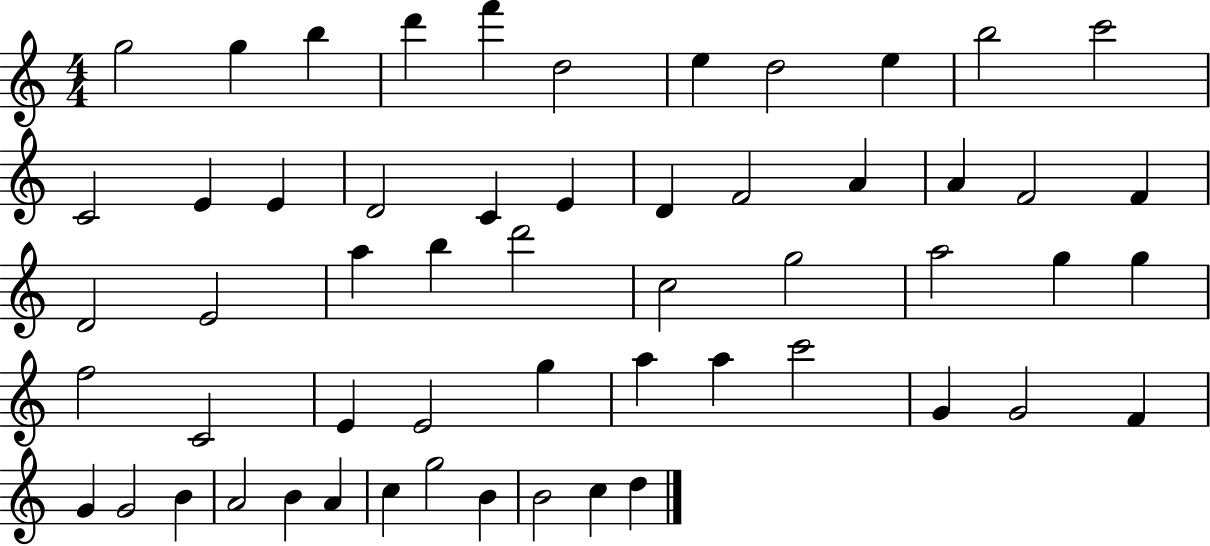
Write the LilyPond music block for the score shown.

{
  \clef treble
  \numericTimeSignature
  \time 4/4
  \key c \major
  g''2 g''4 b''4 | d'''4 f'''4 d''2 | e''4 d''2 e''4 | b''2 c'''2 | \break c'2 e'4 e'4 | d'2 c'4 e'4 | d'4 f'2 a'4 | a'4 f'2 f'4 | \break d'2 e'2 | a''4 b''4 d'''2 | c''2 g''2 | a''2 g''4 g''4 | \break f''2 c'2 | e'4 e'2 g''4 | a''4 a''4 c'''2 | g'4 g'2 f'4 | \break g'4 g'2 b'4 | a'2 b'4 a'4 | c''4 g''2 b'4 | b'2 c''4 d''4 | \break \bar "|."
}